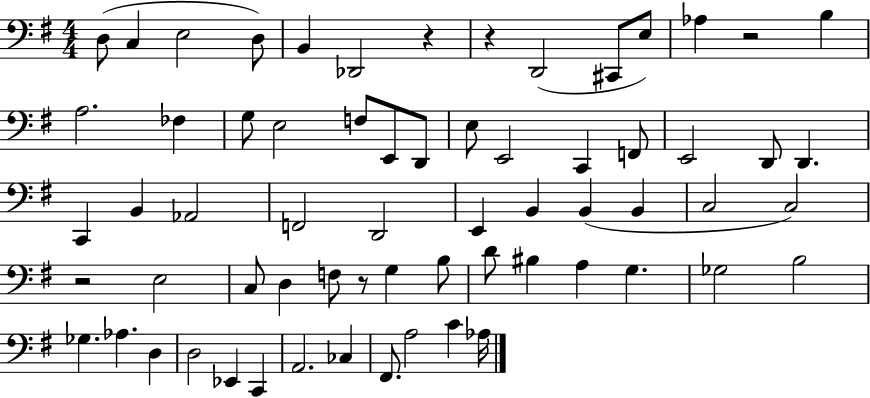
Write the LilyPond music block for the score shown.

{
  \clef bass
  \numericTimeSignature
  \time 4/4
  \key g \major
  d8( c4 e2 d8) | b,4 des,2 r4 | r4 d,2( cis,8 e8) | aes4 r2 b4 | \break a2. fes4 | g8 e2 f8 e,8 d,8 | e8 e,2 c,4 f,8 | e,2 d,8 d,4. | \break c,4 b,4 aes,2 | f,2 d,2 | e,4 b,4 b,4( b,4 | c2 c2) | \break r2 e2 | c8 d4 f8 r8 g4 b8 | d'8 bis4 a4 g4. | ges2 b2 | \break ges4. aes4. d4 | d2 ees,4 c,4 | a,2. ces4 | fis,8. a2 c'4 aes16 | \break \bar "|."
}